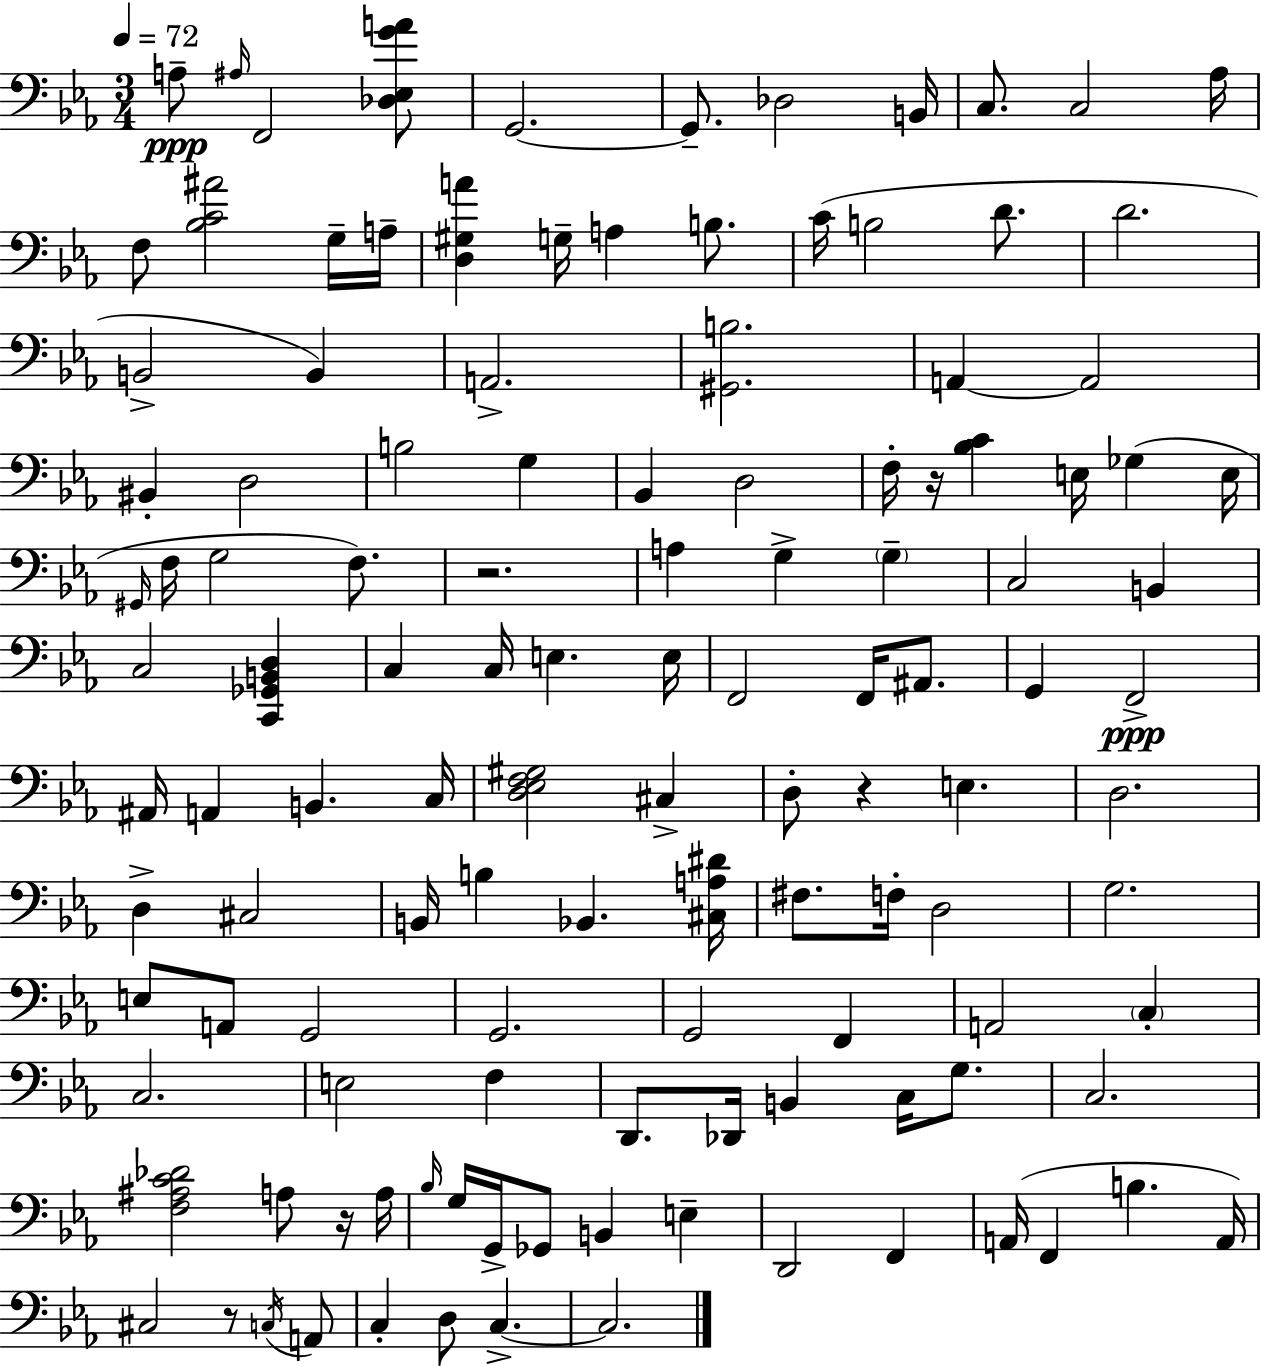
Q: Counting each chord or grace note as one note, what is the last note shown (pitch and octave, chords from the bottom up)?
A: C3